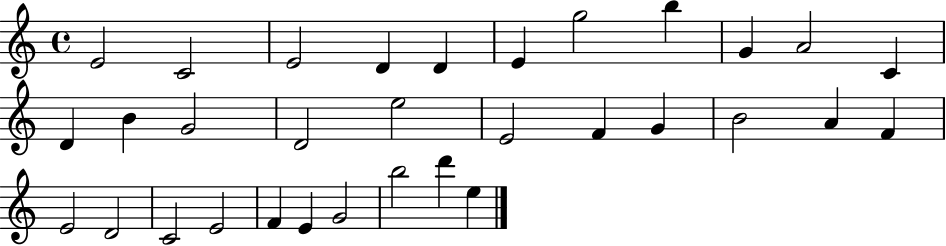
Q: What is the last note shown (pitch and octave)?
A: E5